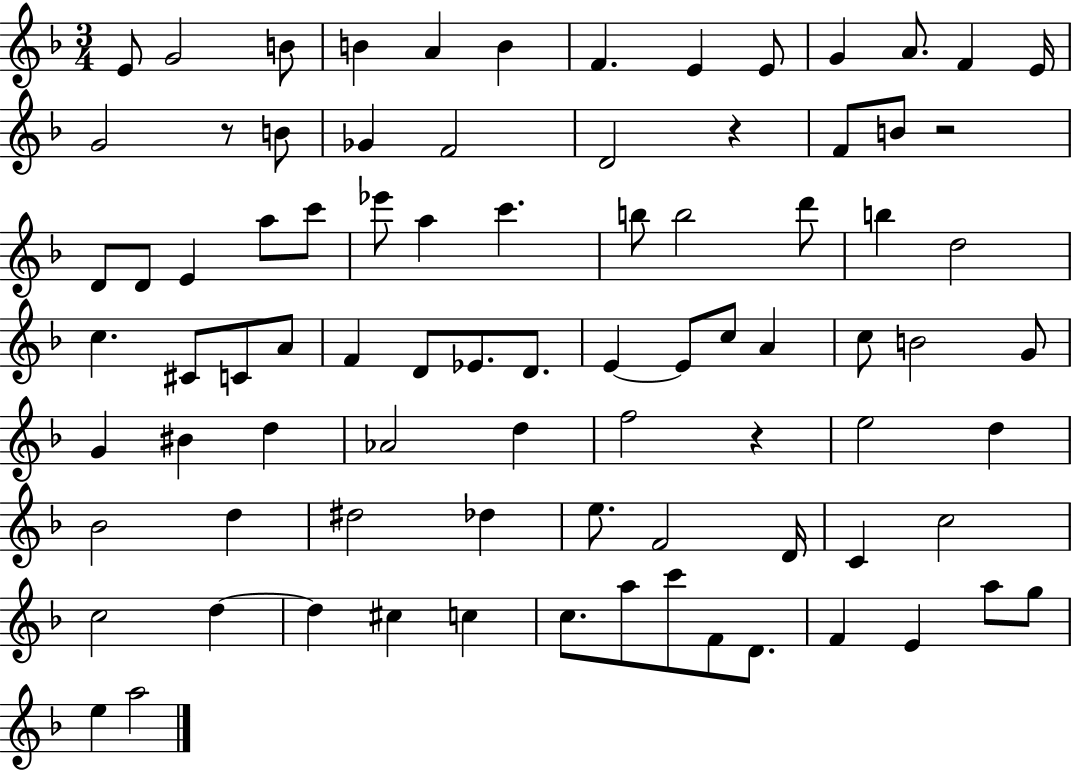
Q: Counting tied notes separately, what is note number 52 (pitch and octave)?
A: Ab4